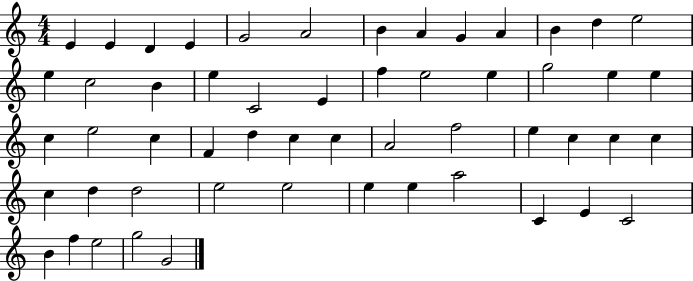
E4/q E4/q D4/q E4/q G4/h A4/h B4/q A4/q G4/q A4/q B4/q D5/q E5/h E5/q C5/h B4/q E5/q C4/h E4/q F5/q E5/h E5/q G5/h E5/q E5/q C5/q E5/h C5/q F4/q D5/q C5/q C5/q A4/h F5/h E5/q C5/q C5/q C5/q C5/q D5/q D5/h E5/h E5/h E5/q E5/q A5/h C4/q E4/q C4/h B4/q F5/q E5/h G5/h G4/h